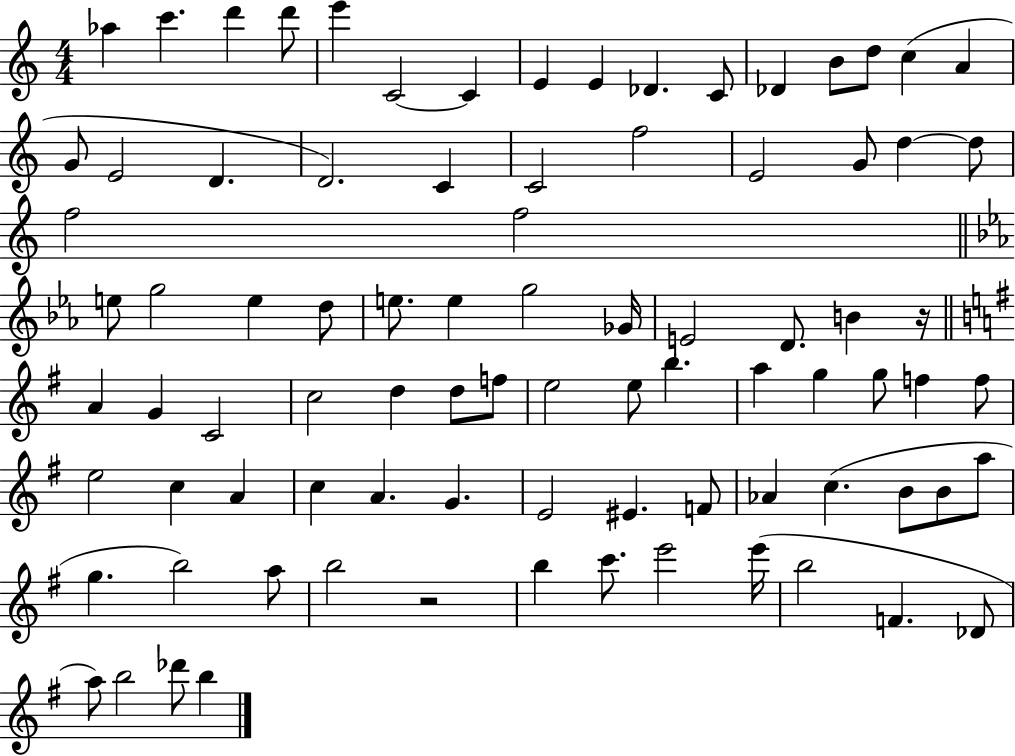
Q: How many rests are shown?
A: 2